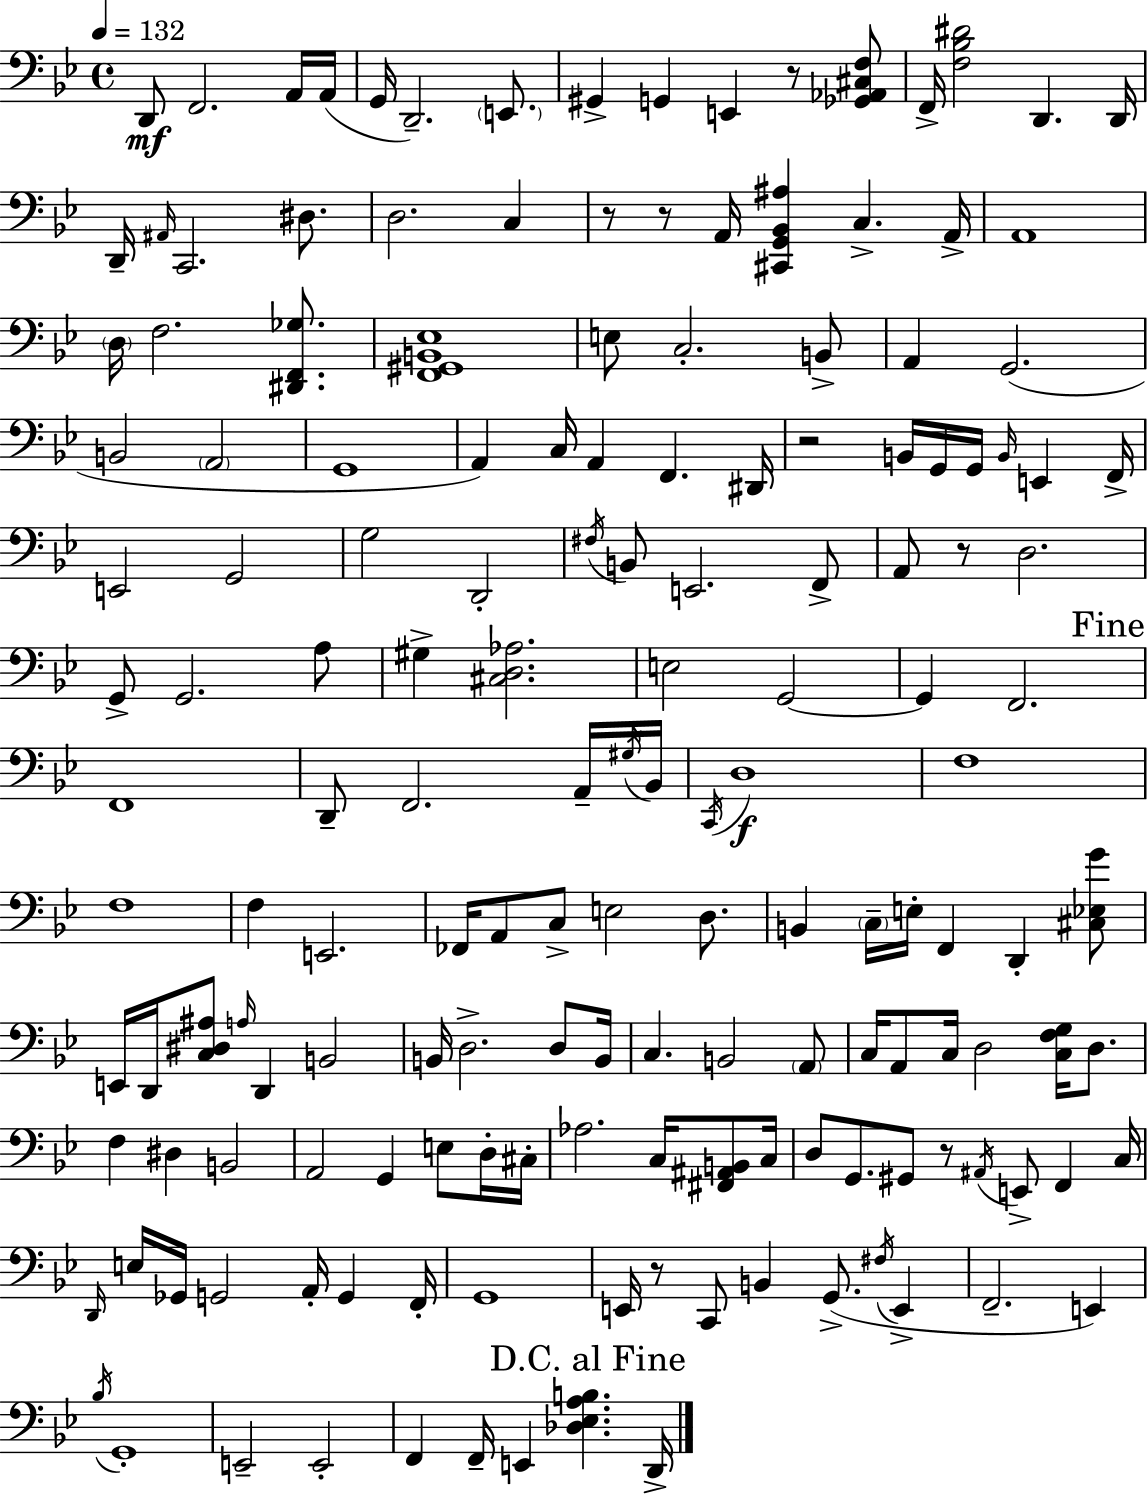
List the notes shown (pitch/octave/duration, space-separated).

D2/e F2/h. A2/s A2/s G2/s D2/h. E2/e. G#2/q G2/q E2/q R/e [Gb2,Ab2,C#3,F3]/e F2/s [F3,Bb3,D#4]/h D2/q. D2/s D2/s {A#2/s} C2/h. D#3/e. D3/h. C3/q R/e R/e A2/s [C#2,G2,Bb2,A#3]/q C3/q. A2/s A2/w D3/s F3/h. [D#2,F2,Gb3]/e. [F2,G#2,B2,Eb3]/w E3/e C3/h. B2/e A2/q G2/h. B2/h A2/h G2/w A2/q C3/s A2/q F2/q. D#2/s R/h B2/s G2/s G2/s {B2/s} E2/q F2/s E2/h G2/h G3/h D2/h {F#3/s} B2/e E2/h. F2/e A2/e R/e D3/h. G2/e G2/h. A3/e G#3/q [C#3,D3,Ab3]/h. E3/h G2/h G2/q F2/h. F2/w D2/e F2/h. A2/s {G#3/s} Bb2/s {C2/s} D3/w F3/w F3/w F3/q E2/h. Fb2/s A2/e C3/e E3/h D3/e. B2/q C3/s E3/s F2/q D2/q [C#3,Eb3,G4]/e E2/s D2/s [C3,D#3,A#3]/e {A3/s} D2/q B2/h B2/s D3/h. D3/e B2/s C3/q. B2/h A2/e C3/s A2/e C3/s D3/h [C3,F3,G3]/s D3/e. F3/q D#3/q B2/h A2/h G2/q E3/e D3/s C#3/s Ab3/h. C3/s [F#2,A#2,B2]/e C3/s D3/e G2/e. G#2/e R/e {A#2/s} E2/e F2/q C3/s {D2/s} E3/s Gb2/s G2/h A2/s G2/q F2/s G2/w E2/s R/e C2/e B2/q G2/e. {F#3/s} E2/q F2/h. E2/q {Bb3/s} G2/w E2/h E2/h F2/q F2/s E2/q [Db3,Eb3,A3,B3]/q. D2/s